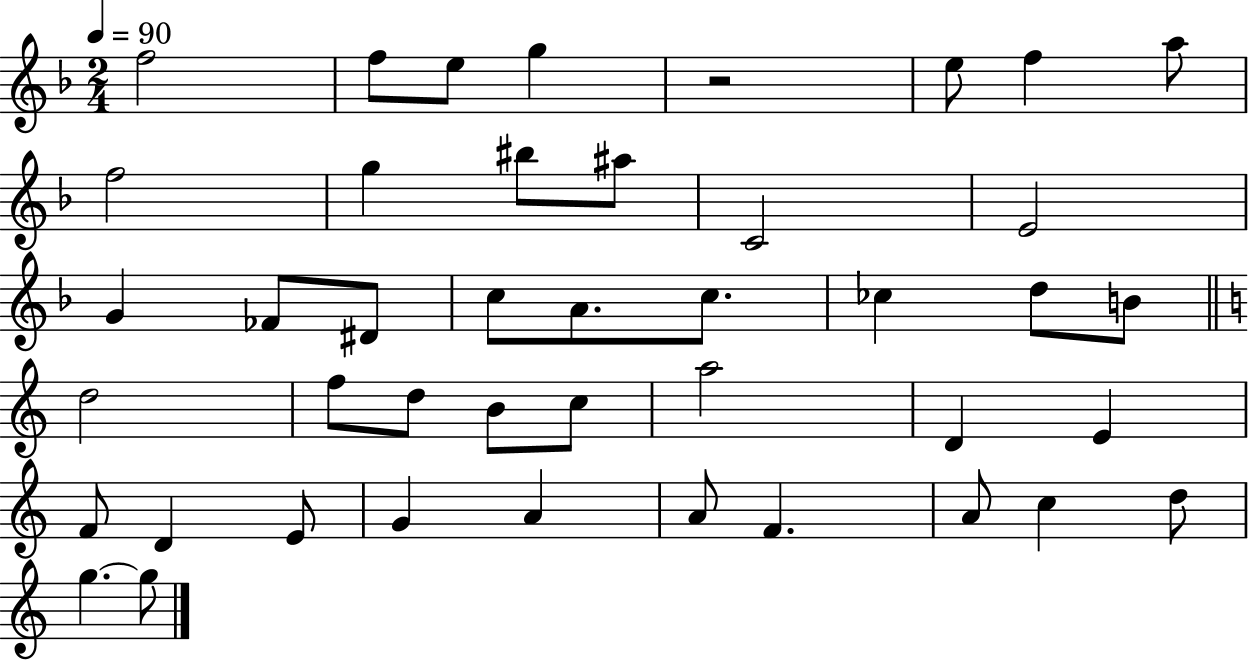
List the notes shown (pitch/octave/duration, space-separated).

F5/h F5/e E5/e G5/q R/h E5/e F5/q A5/e F5/h G5/q B#5/e A#5/e C4/h E4/h G4/q Fb4/e D#4/e C5/e A4/e. C5/e. Cb5/q D5/e B4/e D5/h F5/e D5/e B4/e C5/e A5/h D4/q E4/q F4/e D4/q E4/e G4/q A4/q A4/e F4/q. A4/e C5/q D5/e G5/q. G5/e